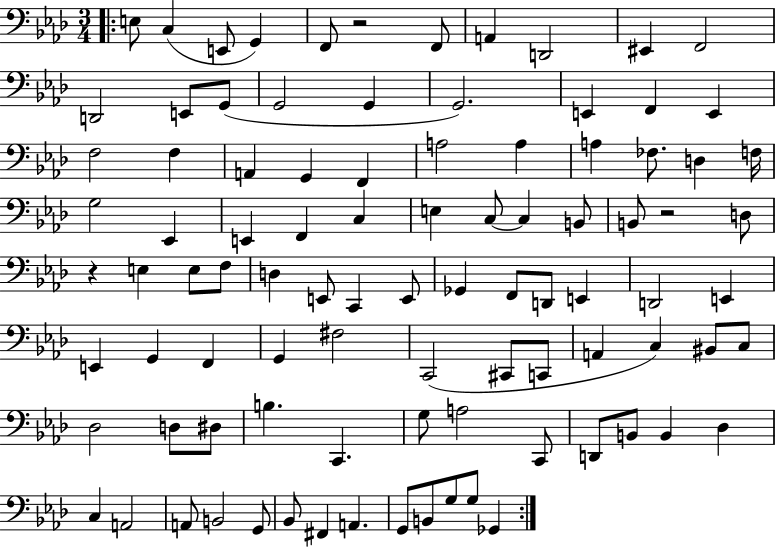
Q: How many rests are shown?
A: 3